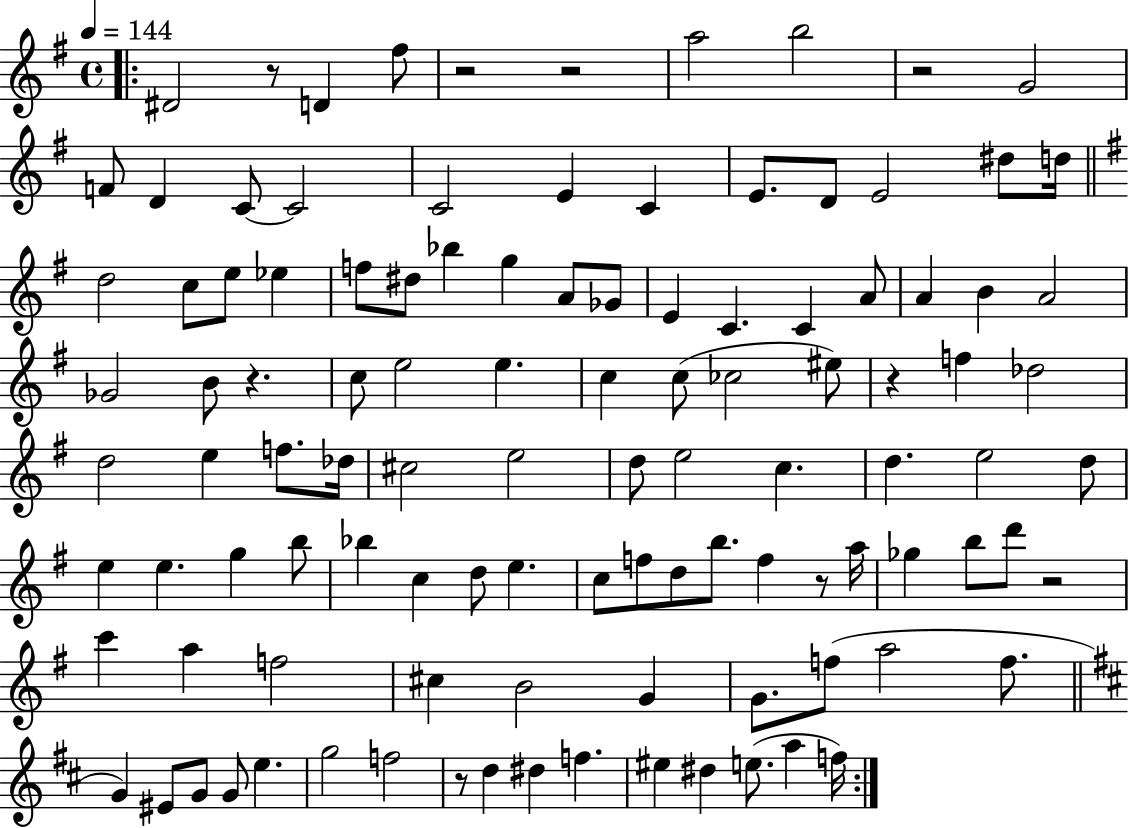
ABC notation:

X:1
T:
M:C
L:1/8
Q:1/4=144
K:G
|: ^D4 z =D2 f | z4 z4 | a4 b4 | z4 G4 |
=F D2 C- C4 | C4 E2 C2 | E3/2 D E4 ^d =d/2 ||
K:G
d4 c e _e2 | =f ^d _b2 g2 A _G | E2 C3 C2 A | A2 B2 A4 |
_G4 B z3 | c e4 e3 | c2 (c _c4 ^e) | z2 =f2 _d4 |
d4 e2 =f3/2 _d/2 | ^c4 e4 | d e4 c3 | d3 e4 d |
e2 e3 g2 b | _b2 c2 d e3 | c =f d b3/2 =f2 z a/2 | _g2 b d' z4 |
c'2 a2 =f4 | ^c2 B4 G2 | G3/2 (=f a4 =f3/2 ||
K:Bm
G2) ^E G G =e3 | g4 =f4 | z d2 ^d2 =f3 | ^e2 ^d2 (=e3/2 a2 =f/2) :|